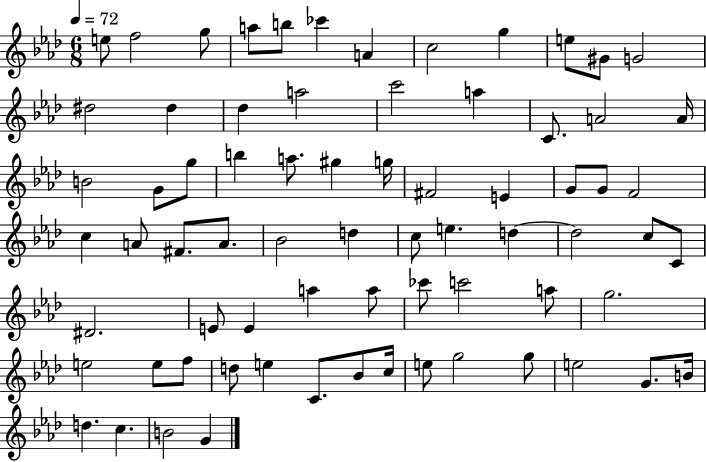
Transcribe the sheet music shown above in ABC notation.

X:1
T:
M:6/8
L:1/8
Q:1/4=72
K:Ab
=e f4 g | =a =b _c'2 =A2 | c4 g2 | =e ^G =G4 |
^d4 ^d2 | d2 =a4 | c'4 =a2 | C3/2 =A4 =A/2 |
=B4 G g | =b2 =a3/2 ^g2 =g/2 | ^F4 =E2 | G G F4 |
c2 =A ^F3/2 =A3/2 | B4 =d2 | c =e3 =d2- | =d4 c C |
^D6 | =E =E2 =a2 =a | _c' =c'4 =a | g6 |
=e4 =e f | =d =e2 C3/2 B c/2 | =e g4 g | =e4 G3/2 =B/2 |
=d3 c3 | =B4 G2 |]